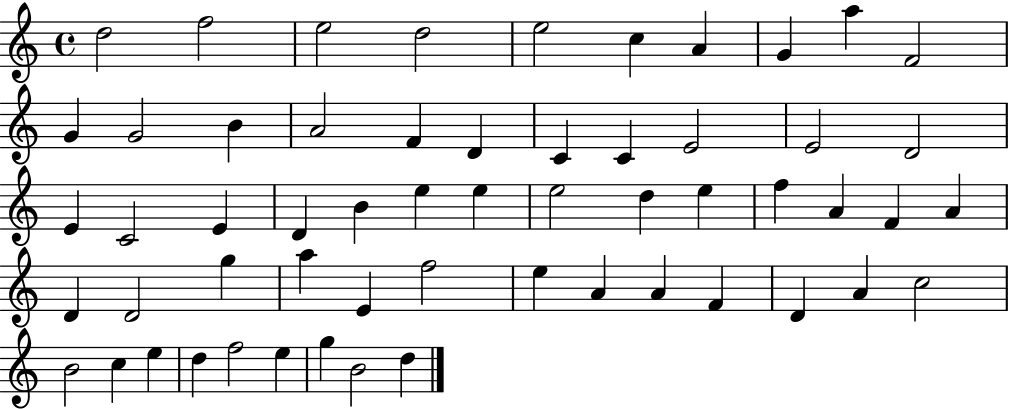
X:1
T:
M:C
L:1/8
K:C
d4 f4 | e4 d4 | e4 c2 A2 | G2 a2 F4 |
G2 G4 B2 | A4 F2 D2 | C2 C2 E4 | E4 D4 |
E2 C4 E2 | D2 B2 e2 e2 | e4 d2 e2 | f2 A2 F2 A2 |
D2 D4 g2 | a2 E2 f4 | e2 A2 A2 F2 | D2 A2 c4 |
B4 c2 e2 | d2 f4 e2 | g2 B4 d2 |]